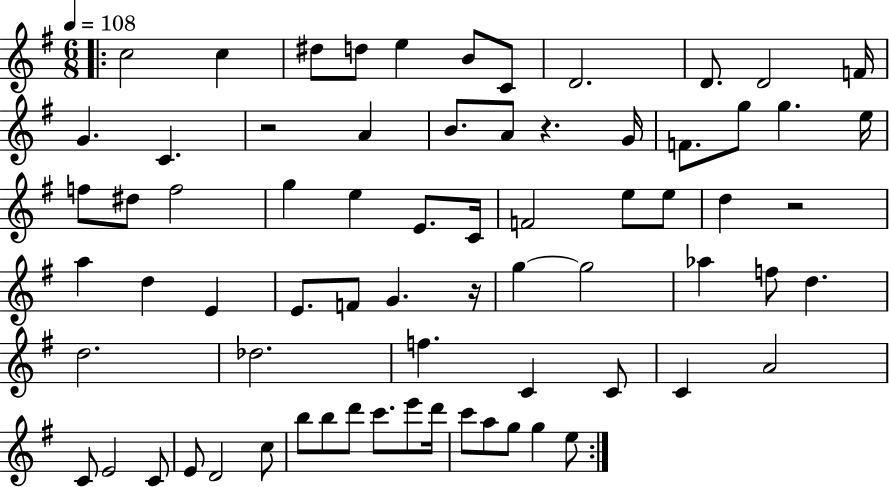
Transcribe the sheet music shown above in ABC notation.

X:1
T:
M:6/8
L:1/8
Q:1/4=108
K:G
|: c4 c2 | ^d =d e2 B C | D6 | D3/2 D4 =F/2 |
G3 C3 | z4 A2 | B3/2 A z3 G/2 | =F3/2 g g3 e/2 |
=f ^d =f4 | g2 e2 E3/2 C/2 | =F4 e e | d2 z4 |
a2 d2 E2 | E3/2 =F G3 z/2 | g2- g4 | _a2 =f d3 |
d6 | _d6 | =f3 C2 C | C2 A4 |
C E4 C | E D4 c | b b d' c'3/2 e' d'/2 | c' a g g2 e :|